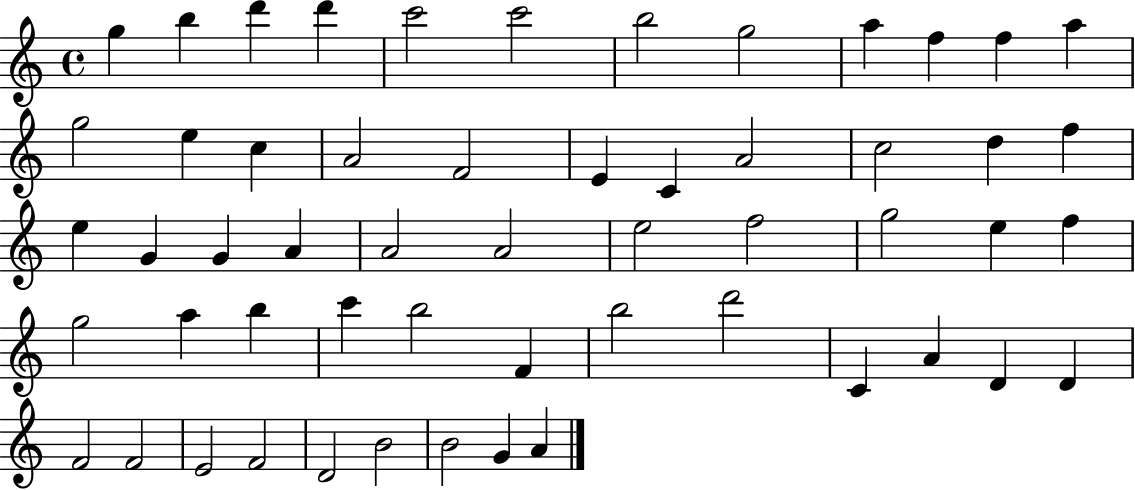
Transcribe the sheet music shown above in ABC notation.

X:1
T:
M:C
L:1/8
K:C
g2 b2 d'2 d'2 | c'4 c'4 | b4 g4 | a2 f2 f2 a2 |
g4 e2 c2 | A4 F4 | E2 C2 A4 | c4 d2 f2 |
e2 G2 G2 A2 | A4 A4 | e4 f4 | g4 e2 f2 |
g4 a2 b2 | c'2 b4 F2 | b4 d'4 | C2 A2 D2 D2 |
F4 F4 | E4 F4 | D4 B4 | B4 G2 A2 |]